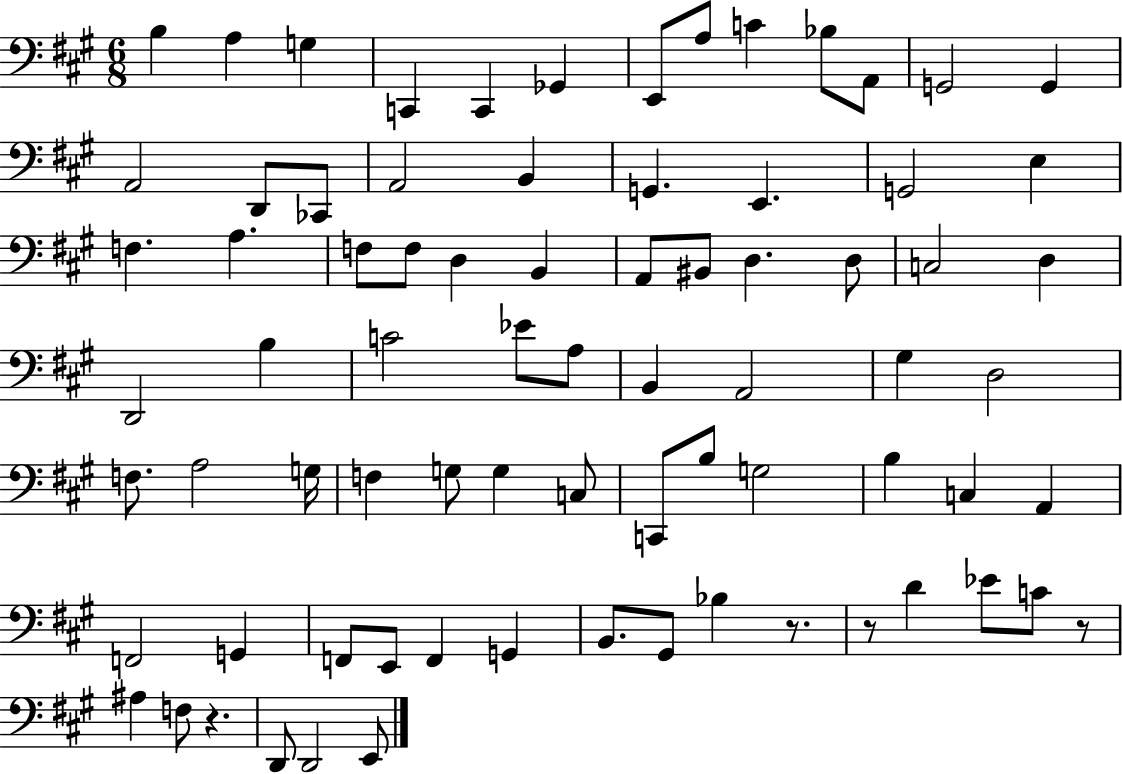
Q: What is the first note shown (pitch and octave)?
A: B3